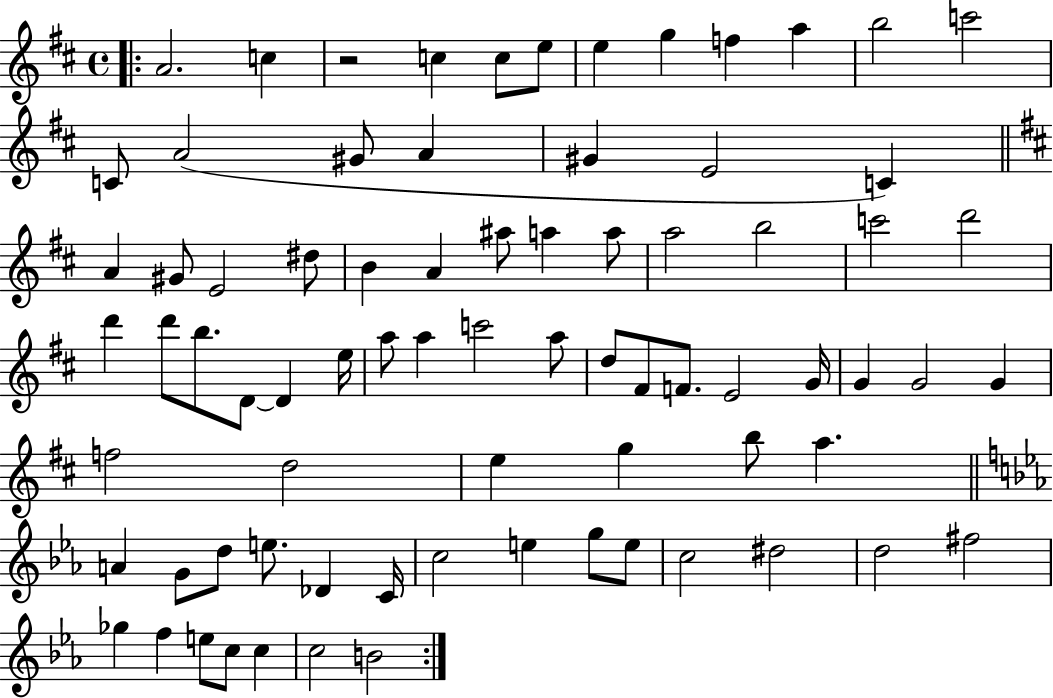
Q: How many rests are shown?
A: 1